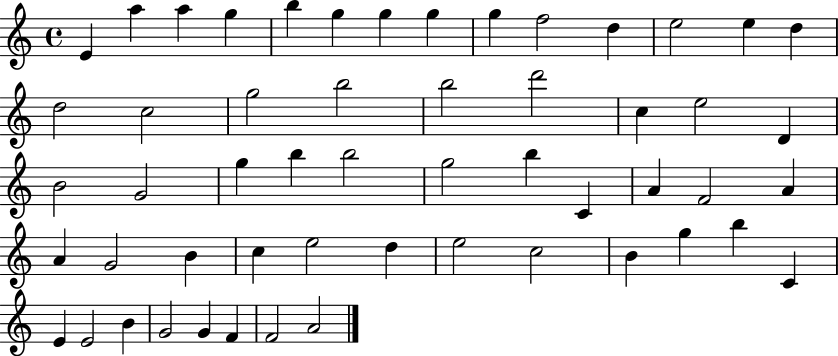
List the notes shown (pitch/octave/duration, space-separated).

E4/q A5/q A5/q G5/q B5/q G5/q G5/q G5/q G5/q F5/h D5/q E5/h E5/q D5/q D5/h C5/h G5/h B5/h B5/h D6/h C5/q E5/h D4/q B4/h G4/h G5/q B5/q B5/h G5/h B5/q C4/q A4/q F4/h A4/q A4/q G4/h B4/q C5/q E5/h D5/q E5/h C5/h B4/q G5/q B5/q C4/q E4/q E4/h B4/q G4/h G4/q F4/q F4/h A4/h